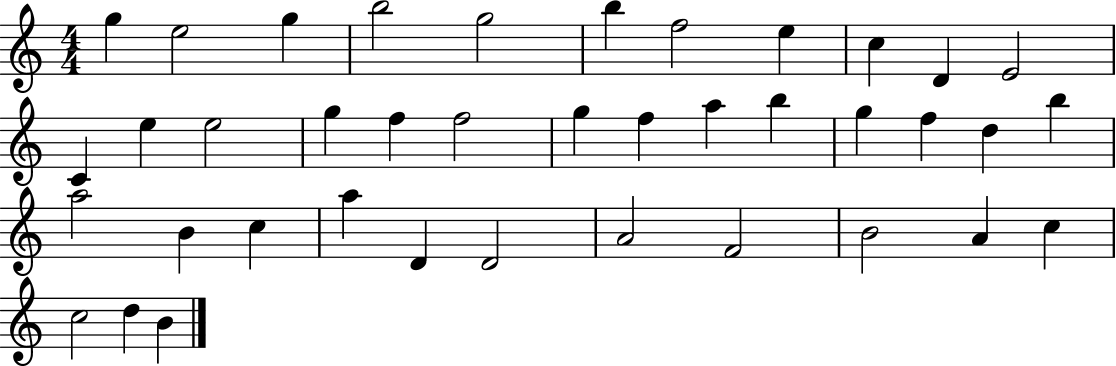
{
  \clef treble
  \numericTimeSignature
  \time 4/4
  \key c \major
  g''4 e''2 g''4 | b''2 g''2 | b''4 f''2 e''4 | c''4 d'4 e'2 | \break c'4 e''4 e''2 | g''4 f''4 f''2 | g''4 f''4 a''4 b''4 | g''4 f''4 d''4 b''4 | \break a''2 b'4 c''4 | a''4 d'4 d'2 | a'2 f'2 | b'2 a'4 c''4 | \break c''2 d''4 b'4 | \bar "|."
}